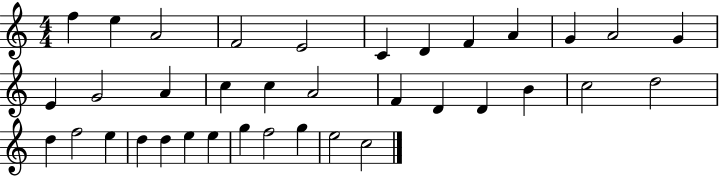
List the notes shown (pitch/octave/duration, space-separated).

F5/q E5/q A4/h F4/h E4/h C4/q D4/q F4/q A4/q G4/q A4/h G4/q E4/q G4/h A4/q C5/q C5/q A4/h F4/q D4/q D4/q B4/q C5/h D5/h D5/q F5/h E5/q D5/q D5/q E5/q E5/q G5/q F5/h G5/q E5/h C5/h